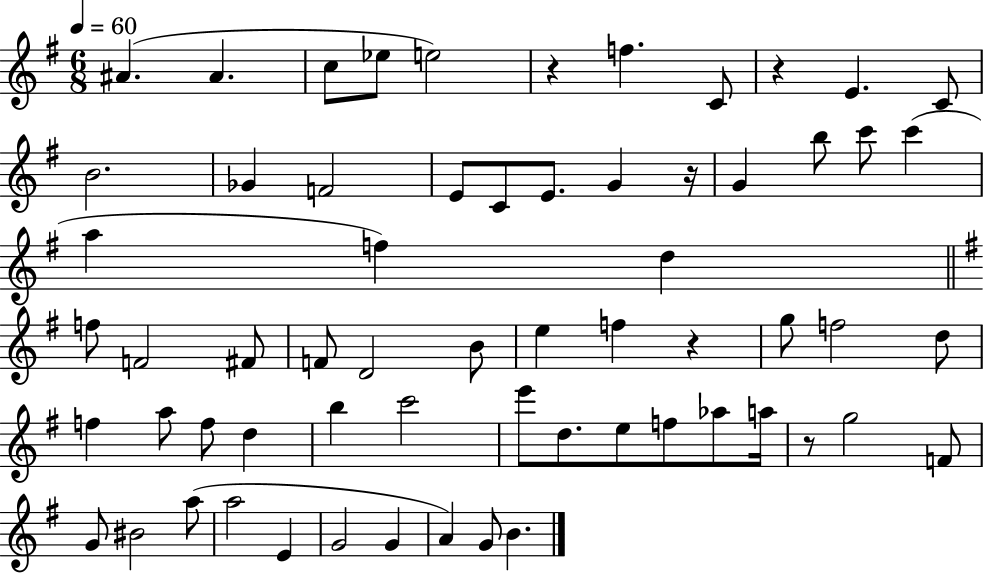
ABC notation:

X:1
T:
M:6/8
L:1/8
Q:1/4=60
K:G
(^A3 ^A3 | c _e =e4) | z2 =f3 C | z2 E3 C |
B6 | _G2 =F4 | E C E3/2 G2 z/2 | G2 b c' (c'2 |
a2 =f2) d2 ||
K:Em
=f =F4 ^F | =F D4 B | e2 =f2 z2 | g =f4 d |
=f2 a =f d2 | b2 c'4 | e' d3/2 e =f _a =a/2 | z g4 =F |
G ^B4 (a | a4 E2 | G4 G2 | A2) G B3 |]